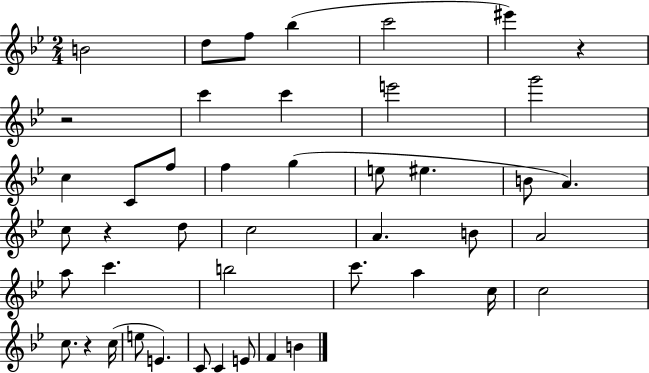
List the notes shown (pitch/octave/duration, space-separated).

B4/h D5/e F5/e Bb5/q C6/h E#6/q R/q R/h C6/q C6/q E6/h G6/h C5/q C4/e F5/e F5/q G5/q E5/e E#5/q. B4/e A4/q. C5/e R/q D5/e C5/h A4/q. B4/e A4/h A5/e C6/q. B5/h C6/e. A5/q C5/s C5/h C5/e. R/q C5/s E5/e E4/q. C4/e C4/q E4/e F4/q B4/q